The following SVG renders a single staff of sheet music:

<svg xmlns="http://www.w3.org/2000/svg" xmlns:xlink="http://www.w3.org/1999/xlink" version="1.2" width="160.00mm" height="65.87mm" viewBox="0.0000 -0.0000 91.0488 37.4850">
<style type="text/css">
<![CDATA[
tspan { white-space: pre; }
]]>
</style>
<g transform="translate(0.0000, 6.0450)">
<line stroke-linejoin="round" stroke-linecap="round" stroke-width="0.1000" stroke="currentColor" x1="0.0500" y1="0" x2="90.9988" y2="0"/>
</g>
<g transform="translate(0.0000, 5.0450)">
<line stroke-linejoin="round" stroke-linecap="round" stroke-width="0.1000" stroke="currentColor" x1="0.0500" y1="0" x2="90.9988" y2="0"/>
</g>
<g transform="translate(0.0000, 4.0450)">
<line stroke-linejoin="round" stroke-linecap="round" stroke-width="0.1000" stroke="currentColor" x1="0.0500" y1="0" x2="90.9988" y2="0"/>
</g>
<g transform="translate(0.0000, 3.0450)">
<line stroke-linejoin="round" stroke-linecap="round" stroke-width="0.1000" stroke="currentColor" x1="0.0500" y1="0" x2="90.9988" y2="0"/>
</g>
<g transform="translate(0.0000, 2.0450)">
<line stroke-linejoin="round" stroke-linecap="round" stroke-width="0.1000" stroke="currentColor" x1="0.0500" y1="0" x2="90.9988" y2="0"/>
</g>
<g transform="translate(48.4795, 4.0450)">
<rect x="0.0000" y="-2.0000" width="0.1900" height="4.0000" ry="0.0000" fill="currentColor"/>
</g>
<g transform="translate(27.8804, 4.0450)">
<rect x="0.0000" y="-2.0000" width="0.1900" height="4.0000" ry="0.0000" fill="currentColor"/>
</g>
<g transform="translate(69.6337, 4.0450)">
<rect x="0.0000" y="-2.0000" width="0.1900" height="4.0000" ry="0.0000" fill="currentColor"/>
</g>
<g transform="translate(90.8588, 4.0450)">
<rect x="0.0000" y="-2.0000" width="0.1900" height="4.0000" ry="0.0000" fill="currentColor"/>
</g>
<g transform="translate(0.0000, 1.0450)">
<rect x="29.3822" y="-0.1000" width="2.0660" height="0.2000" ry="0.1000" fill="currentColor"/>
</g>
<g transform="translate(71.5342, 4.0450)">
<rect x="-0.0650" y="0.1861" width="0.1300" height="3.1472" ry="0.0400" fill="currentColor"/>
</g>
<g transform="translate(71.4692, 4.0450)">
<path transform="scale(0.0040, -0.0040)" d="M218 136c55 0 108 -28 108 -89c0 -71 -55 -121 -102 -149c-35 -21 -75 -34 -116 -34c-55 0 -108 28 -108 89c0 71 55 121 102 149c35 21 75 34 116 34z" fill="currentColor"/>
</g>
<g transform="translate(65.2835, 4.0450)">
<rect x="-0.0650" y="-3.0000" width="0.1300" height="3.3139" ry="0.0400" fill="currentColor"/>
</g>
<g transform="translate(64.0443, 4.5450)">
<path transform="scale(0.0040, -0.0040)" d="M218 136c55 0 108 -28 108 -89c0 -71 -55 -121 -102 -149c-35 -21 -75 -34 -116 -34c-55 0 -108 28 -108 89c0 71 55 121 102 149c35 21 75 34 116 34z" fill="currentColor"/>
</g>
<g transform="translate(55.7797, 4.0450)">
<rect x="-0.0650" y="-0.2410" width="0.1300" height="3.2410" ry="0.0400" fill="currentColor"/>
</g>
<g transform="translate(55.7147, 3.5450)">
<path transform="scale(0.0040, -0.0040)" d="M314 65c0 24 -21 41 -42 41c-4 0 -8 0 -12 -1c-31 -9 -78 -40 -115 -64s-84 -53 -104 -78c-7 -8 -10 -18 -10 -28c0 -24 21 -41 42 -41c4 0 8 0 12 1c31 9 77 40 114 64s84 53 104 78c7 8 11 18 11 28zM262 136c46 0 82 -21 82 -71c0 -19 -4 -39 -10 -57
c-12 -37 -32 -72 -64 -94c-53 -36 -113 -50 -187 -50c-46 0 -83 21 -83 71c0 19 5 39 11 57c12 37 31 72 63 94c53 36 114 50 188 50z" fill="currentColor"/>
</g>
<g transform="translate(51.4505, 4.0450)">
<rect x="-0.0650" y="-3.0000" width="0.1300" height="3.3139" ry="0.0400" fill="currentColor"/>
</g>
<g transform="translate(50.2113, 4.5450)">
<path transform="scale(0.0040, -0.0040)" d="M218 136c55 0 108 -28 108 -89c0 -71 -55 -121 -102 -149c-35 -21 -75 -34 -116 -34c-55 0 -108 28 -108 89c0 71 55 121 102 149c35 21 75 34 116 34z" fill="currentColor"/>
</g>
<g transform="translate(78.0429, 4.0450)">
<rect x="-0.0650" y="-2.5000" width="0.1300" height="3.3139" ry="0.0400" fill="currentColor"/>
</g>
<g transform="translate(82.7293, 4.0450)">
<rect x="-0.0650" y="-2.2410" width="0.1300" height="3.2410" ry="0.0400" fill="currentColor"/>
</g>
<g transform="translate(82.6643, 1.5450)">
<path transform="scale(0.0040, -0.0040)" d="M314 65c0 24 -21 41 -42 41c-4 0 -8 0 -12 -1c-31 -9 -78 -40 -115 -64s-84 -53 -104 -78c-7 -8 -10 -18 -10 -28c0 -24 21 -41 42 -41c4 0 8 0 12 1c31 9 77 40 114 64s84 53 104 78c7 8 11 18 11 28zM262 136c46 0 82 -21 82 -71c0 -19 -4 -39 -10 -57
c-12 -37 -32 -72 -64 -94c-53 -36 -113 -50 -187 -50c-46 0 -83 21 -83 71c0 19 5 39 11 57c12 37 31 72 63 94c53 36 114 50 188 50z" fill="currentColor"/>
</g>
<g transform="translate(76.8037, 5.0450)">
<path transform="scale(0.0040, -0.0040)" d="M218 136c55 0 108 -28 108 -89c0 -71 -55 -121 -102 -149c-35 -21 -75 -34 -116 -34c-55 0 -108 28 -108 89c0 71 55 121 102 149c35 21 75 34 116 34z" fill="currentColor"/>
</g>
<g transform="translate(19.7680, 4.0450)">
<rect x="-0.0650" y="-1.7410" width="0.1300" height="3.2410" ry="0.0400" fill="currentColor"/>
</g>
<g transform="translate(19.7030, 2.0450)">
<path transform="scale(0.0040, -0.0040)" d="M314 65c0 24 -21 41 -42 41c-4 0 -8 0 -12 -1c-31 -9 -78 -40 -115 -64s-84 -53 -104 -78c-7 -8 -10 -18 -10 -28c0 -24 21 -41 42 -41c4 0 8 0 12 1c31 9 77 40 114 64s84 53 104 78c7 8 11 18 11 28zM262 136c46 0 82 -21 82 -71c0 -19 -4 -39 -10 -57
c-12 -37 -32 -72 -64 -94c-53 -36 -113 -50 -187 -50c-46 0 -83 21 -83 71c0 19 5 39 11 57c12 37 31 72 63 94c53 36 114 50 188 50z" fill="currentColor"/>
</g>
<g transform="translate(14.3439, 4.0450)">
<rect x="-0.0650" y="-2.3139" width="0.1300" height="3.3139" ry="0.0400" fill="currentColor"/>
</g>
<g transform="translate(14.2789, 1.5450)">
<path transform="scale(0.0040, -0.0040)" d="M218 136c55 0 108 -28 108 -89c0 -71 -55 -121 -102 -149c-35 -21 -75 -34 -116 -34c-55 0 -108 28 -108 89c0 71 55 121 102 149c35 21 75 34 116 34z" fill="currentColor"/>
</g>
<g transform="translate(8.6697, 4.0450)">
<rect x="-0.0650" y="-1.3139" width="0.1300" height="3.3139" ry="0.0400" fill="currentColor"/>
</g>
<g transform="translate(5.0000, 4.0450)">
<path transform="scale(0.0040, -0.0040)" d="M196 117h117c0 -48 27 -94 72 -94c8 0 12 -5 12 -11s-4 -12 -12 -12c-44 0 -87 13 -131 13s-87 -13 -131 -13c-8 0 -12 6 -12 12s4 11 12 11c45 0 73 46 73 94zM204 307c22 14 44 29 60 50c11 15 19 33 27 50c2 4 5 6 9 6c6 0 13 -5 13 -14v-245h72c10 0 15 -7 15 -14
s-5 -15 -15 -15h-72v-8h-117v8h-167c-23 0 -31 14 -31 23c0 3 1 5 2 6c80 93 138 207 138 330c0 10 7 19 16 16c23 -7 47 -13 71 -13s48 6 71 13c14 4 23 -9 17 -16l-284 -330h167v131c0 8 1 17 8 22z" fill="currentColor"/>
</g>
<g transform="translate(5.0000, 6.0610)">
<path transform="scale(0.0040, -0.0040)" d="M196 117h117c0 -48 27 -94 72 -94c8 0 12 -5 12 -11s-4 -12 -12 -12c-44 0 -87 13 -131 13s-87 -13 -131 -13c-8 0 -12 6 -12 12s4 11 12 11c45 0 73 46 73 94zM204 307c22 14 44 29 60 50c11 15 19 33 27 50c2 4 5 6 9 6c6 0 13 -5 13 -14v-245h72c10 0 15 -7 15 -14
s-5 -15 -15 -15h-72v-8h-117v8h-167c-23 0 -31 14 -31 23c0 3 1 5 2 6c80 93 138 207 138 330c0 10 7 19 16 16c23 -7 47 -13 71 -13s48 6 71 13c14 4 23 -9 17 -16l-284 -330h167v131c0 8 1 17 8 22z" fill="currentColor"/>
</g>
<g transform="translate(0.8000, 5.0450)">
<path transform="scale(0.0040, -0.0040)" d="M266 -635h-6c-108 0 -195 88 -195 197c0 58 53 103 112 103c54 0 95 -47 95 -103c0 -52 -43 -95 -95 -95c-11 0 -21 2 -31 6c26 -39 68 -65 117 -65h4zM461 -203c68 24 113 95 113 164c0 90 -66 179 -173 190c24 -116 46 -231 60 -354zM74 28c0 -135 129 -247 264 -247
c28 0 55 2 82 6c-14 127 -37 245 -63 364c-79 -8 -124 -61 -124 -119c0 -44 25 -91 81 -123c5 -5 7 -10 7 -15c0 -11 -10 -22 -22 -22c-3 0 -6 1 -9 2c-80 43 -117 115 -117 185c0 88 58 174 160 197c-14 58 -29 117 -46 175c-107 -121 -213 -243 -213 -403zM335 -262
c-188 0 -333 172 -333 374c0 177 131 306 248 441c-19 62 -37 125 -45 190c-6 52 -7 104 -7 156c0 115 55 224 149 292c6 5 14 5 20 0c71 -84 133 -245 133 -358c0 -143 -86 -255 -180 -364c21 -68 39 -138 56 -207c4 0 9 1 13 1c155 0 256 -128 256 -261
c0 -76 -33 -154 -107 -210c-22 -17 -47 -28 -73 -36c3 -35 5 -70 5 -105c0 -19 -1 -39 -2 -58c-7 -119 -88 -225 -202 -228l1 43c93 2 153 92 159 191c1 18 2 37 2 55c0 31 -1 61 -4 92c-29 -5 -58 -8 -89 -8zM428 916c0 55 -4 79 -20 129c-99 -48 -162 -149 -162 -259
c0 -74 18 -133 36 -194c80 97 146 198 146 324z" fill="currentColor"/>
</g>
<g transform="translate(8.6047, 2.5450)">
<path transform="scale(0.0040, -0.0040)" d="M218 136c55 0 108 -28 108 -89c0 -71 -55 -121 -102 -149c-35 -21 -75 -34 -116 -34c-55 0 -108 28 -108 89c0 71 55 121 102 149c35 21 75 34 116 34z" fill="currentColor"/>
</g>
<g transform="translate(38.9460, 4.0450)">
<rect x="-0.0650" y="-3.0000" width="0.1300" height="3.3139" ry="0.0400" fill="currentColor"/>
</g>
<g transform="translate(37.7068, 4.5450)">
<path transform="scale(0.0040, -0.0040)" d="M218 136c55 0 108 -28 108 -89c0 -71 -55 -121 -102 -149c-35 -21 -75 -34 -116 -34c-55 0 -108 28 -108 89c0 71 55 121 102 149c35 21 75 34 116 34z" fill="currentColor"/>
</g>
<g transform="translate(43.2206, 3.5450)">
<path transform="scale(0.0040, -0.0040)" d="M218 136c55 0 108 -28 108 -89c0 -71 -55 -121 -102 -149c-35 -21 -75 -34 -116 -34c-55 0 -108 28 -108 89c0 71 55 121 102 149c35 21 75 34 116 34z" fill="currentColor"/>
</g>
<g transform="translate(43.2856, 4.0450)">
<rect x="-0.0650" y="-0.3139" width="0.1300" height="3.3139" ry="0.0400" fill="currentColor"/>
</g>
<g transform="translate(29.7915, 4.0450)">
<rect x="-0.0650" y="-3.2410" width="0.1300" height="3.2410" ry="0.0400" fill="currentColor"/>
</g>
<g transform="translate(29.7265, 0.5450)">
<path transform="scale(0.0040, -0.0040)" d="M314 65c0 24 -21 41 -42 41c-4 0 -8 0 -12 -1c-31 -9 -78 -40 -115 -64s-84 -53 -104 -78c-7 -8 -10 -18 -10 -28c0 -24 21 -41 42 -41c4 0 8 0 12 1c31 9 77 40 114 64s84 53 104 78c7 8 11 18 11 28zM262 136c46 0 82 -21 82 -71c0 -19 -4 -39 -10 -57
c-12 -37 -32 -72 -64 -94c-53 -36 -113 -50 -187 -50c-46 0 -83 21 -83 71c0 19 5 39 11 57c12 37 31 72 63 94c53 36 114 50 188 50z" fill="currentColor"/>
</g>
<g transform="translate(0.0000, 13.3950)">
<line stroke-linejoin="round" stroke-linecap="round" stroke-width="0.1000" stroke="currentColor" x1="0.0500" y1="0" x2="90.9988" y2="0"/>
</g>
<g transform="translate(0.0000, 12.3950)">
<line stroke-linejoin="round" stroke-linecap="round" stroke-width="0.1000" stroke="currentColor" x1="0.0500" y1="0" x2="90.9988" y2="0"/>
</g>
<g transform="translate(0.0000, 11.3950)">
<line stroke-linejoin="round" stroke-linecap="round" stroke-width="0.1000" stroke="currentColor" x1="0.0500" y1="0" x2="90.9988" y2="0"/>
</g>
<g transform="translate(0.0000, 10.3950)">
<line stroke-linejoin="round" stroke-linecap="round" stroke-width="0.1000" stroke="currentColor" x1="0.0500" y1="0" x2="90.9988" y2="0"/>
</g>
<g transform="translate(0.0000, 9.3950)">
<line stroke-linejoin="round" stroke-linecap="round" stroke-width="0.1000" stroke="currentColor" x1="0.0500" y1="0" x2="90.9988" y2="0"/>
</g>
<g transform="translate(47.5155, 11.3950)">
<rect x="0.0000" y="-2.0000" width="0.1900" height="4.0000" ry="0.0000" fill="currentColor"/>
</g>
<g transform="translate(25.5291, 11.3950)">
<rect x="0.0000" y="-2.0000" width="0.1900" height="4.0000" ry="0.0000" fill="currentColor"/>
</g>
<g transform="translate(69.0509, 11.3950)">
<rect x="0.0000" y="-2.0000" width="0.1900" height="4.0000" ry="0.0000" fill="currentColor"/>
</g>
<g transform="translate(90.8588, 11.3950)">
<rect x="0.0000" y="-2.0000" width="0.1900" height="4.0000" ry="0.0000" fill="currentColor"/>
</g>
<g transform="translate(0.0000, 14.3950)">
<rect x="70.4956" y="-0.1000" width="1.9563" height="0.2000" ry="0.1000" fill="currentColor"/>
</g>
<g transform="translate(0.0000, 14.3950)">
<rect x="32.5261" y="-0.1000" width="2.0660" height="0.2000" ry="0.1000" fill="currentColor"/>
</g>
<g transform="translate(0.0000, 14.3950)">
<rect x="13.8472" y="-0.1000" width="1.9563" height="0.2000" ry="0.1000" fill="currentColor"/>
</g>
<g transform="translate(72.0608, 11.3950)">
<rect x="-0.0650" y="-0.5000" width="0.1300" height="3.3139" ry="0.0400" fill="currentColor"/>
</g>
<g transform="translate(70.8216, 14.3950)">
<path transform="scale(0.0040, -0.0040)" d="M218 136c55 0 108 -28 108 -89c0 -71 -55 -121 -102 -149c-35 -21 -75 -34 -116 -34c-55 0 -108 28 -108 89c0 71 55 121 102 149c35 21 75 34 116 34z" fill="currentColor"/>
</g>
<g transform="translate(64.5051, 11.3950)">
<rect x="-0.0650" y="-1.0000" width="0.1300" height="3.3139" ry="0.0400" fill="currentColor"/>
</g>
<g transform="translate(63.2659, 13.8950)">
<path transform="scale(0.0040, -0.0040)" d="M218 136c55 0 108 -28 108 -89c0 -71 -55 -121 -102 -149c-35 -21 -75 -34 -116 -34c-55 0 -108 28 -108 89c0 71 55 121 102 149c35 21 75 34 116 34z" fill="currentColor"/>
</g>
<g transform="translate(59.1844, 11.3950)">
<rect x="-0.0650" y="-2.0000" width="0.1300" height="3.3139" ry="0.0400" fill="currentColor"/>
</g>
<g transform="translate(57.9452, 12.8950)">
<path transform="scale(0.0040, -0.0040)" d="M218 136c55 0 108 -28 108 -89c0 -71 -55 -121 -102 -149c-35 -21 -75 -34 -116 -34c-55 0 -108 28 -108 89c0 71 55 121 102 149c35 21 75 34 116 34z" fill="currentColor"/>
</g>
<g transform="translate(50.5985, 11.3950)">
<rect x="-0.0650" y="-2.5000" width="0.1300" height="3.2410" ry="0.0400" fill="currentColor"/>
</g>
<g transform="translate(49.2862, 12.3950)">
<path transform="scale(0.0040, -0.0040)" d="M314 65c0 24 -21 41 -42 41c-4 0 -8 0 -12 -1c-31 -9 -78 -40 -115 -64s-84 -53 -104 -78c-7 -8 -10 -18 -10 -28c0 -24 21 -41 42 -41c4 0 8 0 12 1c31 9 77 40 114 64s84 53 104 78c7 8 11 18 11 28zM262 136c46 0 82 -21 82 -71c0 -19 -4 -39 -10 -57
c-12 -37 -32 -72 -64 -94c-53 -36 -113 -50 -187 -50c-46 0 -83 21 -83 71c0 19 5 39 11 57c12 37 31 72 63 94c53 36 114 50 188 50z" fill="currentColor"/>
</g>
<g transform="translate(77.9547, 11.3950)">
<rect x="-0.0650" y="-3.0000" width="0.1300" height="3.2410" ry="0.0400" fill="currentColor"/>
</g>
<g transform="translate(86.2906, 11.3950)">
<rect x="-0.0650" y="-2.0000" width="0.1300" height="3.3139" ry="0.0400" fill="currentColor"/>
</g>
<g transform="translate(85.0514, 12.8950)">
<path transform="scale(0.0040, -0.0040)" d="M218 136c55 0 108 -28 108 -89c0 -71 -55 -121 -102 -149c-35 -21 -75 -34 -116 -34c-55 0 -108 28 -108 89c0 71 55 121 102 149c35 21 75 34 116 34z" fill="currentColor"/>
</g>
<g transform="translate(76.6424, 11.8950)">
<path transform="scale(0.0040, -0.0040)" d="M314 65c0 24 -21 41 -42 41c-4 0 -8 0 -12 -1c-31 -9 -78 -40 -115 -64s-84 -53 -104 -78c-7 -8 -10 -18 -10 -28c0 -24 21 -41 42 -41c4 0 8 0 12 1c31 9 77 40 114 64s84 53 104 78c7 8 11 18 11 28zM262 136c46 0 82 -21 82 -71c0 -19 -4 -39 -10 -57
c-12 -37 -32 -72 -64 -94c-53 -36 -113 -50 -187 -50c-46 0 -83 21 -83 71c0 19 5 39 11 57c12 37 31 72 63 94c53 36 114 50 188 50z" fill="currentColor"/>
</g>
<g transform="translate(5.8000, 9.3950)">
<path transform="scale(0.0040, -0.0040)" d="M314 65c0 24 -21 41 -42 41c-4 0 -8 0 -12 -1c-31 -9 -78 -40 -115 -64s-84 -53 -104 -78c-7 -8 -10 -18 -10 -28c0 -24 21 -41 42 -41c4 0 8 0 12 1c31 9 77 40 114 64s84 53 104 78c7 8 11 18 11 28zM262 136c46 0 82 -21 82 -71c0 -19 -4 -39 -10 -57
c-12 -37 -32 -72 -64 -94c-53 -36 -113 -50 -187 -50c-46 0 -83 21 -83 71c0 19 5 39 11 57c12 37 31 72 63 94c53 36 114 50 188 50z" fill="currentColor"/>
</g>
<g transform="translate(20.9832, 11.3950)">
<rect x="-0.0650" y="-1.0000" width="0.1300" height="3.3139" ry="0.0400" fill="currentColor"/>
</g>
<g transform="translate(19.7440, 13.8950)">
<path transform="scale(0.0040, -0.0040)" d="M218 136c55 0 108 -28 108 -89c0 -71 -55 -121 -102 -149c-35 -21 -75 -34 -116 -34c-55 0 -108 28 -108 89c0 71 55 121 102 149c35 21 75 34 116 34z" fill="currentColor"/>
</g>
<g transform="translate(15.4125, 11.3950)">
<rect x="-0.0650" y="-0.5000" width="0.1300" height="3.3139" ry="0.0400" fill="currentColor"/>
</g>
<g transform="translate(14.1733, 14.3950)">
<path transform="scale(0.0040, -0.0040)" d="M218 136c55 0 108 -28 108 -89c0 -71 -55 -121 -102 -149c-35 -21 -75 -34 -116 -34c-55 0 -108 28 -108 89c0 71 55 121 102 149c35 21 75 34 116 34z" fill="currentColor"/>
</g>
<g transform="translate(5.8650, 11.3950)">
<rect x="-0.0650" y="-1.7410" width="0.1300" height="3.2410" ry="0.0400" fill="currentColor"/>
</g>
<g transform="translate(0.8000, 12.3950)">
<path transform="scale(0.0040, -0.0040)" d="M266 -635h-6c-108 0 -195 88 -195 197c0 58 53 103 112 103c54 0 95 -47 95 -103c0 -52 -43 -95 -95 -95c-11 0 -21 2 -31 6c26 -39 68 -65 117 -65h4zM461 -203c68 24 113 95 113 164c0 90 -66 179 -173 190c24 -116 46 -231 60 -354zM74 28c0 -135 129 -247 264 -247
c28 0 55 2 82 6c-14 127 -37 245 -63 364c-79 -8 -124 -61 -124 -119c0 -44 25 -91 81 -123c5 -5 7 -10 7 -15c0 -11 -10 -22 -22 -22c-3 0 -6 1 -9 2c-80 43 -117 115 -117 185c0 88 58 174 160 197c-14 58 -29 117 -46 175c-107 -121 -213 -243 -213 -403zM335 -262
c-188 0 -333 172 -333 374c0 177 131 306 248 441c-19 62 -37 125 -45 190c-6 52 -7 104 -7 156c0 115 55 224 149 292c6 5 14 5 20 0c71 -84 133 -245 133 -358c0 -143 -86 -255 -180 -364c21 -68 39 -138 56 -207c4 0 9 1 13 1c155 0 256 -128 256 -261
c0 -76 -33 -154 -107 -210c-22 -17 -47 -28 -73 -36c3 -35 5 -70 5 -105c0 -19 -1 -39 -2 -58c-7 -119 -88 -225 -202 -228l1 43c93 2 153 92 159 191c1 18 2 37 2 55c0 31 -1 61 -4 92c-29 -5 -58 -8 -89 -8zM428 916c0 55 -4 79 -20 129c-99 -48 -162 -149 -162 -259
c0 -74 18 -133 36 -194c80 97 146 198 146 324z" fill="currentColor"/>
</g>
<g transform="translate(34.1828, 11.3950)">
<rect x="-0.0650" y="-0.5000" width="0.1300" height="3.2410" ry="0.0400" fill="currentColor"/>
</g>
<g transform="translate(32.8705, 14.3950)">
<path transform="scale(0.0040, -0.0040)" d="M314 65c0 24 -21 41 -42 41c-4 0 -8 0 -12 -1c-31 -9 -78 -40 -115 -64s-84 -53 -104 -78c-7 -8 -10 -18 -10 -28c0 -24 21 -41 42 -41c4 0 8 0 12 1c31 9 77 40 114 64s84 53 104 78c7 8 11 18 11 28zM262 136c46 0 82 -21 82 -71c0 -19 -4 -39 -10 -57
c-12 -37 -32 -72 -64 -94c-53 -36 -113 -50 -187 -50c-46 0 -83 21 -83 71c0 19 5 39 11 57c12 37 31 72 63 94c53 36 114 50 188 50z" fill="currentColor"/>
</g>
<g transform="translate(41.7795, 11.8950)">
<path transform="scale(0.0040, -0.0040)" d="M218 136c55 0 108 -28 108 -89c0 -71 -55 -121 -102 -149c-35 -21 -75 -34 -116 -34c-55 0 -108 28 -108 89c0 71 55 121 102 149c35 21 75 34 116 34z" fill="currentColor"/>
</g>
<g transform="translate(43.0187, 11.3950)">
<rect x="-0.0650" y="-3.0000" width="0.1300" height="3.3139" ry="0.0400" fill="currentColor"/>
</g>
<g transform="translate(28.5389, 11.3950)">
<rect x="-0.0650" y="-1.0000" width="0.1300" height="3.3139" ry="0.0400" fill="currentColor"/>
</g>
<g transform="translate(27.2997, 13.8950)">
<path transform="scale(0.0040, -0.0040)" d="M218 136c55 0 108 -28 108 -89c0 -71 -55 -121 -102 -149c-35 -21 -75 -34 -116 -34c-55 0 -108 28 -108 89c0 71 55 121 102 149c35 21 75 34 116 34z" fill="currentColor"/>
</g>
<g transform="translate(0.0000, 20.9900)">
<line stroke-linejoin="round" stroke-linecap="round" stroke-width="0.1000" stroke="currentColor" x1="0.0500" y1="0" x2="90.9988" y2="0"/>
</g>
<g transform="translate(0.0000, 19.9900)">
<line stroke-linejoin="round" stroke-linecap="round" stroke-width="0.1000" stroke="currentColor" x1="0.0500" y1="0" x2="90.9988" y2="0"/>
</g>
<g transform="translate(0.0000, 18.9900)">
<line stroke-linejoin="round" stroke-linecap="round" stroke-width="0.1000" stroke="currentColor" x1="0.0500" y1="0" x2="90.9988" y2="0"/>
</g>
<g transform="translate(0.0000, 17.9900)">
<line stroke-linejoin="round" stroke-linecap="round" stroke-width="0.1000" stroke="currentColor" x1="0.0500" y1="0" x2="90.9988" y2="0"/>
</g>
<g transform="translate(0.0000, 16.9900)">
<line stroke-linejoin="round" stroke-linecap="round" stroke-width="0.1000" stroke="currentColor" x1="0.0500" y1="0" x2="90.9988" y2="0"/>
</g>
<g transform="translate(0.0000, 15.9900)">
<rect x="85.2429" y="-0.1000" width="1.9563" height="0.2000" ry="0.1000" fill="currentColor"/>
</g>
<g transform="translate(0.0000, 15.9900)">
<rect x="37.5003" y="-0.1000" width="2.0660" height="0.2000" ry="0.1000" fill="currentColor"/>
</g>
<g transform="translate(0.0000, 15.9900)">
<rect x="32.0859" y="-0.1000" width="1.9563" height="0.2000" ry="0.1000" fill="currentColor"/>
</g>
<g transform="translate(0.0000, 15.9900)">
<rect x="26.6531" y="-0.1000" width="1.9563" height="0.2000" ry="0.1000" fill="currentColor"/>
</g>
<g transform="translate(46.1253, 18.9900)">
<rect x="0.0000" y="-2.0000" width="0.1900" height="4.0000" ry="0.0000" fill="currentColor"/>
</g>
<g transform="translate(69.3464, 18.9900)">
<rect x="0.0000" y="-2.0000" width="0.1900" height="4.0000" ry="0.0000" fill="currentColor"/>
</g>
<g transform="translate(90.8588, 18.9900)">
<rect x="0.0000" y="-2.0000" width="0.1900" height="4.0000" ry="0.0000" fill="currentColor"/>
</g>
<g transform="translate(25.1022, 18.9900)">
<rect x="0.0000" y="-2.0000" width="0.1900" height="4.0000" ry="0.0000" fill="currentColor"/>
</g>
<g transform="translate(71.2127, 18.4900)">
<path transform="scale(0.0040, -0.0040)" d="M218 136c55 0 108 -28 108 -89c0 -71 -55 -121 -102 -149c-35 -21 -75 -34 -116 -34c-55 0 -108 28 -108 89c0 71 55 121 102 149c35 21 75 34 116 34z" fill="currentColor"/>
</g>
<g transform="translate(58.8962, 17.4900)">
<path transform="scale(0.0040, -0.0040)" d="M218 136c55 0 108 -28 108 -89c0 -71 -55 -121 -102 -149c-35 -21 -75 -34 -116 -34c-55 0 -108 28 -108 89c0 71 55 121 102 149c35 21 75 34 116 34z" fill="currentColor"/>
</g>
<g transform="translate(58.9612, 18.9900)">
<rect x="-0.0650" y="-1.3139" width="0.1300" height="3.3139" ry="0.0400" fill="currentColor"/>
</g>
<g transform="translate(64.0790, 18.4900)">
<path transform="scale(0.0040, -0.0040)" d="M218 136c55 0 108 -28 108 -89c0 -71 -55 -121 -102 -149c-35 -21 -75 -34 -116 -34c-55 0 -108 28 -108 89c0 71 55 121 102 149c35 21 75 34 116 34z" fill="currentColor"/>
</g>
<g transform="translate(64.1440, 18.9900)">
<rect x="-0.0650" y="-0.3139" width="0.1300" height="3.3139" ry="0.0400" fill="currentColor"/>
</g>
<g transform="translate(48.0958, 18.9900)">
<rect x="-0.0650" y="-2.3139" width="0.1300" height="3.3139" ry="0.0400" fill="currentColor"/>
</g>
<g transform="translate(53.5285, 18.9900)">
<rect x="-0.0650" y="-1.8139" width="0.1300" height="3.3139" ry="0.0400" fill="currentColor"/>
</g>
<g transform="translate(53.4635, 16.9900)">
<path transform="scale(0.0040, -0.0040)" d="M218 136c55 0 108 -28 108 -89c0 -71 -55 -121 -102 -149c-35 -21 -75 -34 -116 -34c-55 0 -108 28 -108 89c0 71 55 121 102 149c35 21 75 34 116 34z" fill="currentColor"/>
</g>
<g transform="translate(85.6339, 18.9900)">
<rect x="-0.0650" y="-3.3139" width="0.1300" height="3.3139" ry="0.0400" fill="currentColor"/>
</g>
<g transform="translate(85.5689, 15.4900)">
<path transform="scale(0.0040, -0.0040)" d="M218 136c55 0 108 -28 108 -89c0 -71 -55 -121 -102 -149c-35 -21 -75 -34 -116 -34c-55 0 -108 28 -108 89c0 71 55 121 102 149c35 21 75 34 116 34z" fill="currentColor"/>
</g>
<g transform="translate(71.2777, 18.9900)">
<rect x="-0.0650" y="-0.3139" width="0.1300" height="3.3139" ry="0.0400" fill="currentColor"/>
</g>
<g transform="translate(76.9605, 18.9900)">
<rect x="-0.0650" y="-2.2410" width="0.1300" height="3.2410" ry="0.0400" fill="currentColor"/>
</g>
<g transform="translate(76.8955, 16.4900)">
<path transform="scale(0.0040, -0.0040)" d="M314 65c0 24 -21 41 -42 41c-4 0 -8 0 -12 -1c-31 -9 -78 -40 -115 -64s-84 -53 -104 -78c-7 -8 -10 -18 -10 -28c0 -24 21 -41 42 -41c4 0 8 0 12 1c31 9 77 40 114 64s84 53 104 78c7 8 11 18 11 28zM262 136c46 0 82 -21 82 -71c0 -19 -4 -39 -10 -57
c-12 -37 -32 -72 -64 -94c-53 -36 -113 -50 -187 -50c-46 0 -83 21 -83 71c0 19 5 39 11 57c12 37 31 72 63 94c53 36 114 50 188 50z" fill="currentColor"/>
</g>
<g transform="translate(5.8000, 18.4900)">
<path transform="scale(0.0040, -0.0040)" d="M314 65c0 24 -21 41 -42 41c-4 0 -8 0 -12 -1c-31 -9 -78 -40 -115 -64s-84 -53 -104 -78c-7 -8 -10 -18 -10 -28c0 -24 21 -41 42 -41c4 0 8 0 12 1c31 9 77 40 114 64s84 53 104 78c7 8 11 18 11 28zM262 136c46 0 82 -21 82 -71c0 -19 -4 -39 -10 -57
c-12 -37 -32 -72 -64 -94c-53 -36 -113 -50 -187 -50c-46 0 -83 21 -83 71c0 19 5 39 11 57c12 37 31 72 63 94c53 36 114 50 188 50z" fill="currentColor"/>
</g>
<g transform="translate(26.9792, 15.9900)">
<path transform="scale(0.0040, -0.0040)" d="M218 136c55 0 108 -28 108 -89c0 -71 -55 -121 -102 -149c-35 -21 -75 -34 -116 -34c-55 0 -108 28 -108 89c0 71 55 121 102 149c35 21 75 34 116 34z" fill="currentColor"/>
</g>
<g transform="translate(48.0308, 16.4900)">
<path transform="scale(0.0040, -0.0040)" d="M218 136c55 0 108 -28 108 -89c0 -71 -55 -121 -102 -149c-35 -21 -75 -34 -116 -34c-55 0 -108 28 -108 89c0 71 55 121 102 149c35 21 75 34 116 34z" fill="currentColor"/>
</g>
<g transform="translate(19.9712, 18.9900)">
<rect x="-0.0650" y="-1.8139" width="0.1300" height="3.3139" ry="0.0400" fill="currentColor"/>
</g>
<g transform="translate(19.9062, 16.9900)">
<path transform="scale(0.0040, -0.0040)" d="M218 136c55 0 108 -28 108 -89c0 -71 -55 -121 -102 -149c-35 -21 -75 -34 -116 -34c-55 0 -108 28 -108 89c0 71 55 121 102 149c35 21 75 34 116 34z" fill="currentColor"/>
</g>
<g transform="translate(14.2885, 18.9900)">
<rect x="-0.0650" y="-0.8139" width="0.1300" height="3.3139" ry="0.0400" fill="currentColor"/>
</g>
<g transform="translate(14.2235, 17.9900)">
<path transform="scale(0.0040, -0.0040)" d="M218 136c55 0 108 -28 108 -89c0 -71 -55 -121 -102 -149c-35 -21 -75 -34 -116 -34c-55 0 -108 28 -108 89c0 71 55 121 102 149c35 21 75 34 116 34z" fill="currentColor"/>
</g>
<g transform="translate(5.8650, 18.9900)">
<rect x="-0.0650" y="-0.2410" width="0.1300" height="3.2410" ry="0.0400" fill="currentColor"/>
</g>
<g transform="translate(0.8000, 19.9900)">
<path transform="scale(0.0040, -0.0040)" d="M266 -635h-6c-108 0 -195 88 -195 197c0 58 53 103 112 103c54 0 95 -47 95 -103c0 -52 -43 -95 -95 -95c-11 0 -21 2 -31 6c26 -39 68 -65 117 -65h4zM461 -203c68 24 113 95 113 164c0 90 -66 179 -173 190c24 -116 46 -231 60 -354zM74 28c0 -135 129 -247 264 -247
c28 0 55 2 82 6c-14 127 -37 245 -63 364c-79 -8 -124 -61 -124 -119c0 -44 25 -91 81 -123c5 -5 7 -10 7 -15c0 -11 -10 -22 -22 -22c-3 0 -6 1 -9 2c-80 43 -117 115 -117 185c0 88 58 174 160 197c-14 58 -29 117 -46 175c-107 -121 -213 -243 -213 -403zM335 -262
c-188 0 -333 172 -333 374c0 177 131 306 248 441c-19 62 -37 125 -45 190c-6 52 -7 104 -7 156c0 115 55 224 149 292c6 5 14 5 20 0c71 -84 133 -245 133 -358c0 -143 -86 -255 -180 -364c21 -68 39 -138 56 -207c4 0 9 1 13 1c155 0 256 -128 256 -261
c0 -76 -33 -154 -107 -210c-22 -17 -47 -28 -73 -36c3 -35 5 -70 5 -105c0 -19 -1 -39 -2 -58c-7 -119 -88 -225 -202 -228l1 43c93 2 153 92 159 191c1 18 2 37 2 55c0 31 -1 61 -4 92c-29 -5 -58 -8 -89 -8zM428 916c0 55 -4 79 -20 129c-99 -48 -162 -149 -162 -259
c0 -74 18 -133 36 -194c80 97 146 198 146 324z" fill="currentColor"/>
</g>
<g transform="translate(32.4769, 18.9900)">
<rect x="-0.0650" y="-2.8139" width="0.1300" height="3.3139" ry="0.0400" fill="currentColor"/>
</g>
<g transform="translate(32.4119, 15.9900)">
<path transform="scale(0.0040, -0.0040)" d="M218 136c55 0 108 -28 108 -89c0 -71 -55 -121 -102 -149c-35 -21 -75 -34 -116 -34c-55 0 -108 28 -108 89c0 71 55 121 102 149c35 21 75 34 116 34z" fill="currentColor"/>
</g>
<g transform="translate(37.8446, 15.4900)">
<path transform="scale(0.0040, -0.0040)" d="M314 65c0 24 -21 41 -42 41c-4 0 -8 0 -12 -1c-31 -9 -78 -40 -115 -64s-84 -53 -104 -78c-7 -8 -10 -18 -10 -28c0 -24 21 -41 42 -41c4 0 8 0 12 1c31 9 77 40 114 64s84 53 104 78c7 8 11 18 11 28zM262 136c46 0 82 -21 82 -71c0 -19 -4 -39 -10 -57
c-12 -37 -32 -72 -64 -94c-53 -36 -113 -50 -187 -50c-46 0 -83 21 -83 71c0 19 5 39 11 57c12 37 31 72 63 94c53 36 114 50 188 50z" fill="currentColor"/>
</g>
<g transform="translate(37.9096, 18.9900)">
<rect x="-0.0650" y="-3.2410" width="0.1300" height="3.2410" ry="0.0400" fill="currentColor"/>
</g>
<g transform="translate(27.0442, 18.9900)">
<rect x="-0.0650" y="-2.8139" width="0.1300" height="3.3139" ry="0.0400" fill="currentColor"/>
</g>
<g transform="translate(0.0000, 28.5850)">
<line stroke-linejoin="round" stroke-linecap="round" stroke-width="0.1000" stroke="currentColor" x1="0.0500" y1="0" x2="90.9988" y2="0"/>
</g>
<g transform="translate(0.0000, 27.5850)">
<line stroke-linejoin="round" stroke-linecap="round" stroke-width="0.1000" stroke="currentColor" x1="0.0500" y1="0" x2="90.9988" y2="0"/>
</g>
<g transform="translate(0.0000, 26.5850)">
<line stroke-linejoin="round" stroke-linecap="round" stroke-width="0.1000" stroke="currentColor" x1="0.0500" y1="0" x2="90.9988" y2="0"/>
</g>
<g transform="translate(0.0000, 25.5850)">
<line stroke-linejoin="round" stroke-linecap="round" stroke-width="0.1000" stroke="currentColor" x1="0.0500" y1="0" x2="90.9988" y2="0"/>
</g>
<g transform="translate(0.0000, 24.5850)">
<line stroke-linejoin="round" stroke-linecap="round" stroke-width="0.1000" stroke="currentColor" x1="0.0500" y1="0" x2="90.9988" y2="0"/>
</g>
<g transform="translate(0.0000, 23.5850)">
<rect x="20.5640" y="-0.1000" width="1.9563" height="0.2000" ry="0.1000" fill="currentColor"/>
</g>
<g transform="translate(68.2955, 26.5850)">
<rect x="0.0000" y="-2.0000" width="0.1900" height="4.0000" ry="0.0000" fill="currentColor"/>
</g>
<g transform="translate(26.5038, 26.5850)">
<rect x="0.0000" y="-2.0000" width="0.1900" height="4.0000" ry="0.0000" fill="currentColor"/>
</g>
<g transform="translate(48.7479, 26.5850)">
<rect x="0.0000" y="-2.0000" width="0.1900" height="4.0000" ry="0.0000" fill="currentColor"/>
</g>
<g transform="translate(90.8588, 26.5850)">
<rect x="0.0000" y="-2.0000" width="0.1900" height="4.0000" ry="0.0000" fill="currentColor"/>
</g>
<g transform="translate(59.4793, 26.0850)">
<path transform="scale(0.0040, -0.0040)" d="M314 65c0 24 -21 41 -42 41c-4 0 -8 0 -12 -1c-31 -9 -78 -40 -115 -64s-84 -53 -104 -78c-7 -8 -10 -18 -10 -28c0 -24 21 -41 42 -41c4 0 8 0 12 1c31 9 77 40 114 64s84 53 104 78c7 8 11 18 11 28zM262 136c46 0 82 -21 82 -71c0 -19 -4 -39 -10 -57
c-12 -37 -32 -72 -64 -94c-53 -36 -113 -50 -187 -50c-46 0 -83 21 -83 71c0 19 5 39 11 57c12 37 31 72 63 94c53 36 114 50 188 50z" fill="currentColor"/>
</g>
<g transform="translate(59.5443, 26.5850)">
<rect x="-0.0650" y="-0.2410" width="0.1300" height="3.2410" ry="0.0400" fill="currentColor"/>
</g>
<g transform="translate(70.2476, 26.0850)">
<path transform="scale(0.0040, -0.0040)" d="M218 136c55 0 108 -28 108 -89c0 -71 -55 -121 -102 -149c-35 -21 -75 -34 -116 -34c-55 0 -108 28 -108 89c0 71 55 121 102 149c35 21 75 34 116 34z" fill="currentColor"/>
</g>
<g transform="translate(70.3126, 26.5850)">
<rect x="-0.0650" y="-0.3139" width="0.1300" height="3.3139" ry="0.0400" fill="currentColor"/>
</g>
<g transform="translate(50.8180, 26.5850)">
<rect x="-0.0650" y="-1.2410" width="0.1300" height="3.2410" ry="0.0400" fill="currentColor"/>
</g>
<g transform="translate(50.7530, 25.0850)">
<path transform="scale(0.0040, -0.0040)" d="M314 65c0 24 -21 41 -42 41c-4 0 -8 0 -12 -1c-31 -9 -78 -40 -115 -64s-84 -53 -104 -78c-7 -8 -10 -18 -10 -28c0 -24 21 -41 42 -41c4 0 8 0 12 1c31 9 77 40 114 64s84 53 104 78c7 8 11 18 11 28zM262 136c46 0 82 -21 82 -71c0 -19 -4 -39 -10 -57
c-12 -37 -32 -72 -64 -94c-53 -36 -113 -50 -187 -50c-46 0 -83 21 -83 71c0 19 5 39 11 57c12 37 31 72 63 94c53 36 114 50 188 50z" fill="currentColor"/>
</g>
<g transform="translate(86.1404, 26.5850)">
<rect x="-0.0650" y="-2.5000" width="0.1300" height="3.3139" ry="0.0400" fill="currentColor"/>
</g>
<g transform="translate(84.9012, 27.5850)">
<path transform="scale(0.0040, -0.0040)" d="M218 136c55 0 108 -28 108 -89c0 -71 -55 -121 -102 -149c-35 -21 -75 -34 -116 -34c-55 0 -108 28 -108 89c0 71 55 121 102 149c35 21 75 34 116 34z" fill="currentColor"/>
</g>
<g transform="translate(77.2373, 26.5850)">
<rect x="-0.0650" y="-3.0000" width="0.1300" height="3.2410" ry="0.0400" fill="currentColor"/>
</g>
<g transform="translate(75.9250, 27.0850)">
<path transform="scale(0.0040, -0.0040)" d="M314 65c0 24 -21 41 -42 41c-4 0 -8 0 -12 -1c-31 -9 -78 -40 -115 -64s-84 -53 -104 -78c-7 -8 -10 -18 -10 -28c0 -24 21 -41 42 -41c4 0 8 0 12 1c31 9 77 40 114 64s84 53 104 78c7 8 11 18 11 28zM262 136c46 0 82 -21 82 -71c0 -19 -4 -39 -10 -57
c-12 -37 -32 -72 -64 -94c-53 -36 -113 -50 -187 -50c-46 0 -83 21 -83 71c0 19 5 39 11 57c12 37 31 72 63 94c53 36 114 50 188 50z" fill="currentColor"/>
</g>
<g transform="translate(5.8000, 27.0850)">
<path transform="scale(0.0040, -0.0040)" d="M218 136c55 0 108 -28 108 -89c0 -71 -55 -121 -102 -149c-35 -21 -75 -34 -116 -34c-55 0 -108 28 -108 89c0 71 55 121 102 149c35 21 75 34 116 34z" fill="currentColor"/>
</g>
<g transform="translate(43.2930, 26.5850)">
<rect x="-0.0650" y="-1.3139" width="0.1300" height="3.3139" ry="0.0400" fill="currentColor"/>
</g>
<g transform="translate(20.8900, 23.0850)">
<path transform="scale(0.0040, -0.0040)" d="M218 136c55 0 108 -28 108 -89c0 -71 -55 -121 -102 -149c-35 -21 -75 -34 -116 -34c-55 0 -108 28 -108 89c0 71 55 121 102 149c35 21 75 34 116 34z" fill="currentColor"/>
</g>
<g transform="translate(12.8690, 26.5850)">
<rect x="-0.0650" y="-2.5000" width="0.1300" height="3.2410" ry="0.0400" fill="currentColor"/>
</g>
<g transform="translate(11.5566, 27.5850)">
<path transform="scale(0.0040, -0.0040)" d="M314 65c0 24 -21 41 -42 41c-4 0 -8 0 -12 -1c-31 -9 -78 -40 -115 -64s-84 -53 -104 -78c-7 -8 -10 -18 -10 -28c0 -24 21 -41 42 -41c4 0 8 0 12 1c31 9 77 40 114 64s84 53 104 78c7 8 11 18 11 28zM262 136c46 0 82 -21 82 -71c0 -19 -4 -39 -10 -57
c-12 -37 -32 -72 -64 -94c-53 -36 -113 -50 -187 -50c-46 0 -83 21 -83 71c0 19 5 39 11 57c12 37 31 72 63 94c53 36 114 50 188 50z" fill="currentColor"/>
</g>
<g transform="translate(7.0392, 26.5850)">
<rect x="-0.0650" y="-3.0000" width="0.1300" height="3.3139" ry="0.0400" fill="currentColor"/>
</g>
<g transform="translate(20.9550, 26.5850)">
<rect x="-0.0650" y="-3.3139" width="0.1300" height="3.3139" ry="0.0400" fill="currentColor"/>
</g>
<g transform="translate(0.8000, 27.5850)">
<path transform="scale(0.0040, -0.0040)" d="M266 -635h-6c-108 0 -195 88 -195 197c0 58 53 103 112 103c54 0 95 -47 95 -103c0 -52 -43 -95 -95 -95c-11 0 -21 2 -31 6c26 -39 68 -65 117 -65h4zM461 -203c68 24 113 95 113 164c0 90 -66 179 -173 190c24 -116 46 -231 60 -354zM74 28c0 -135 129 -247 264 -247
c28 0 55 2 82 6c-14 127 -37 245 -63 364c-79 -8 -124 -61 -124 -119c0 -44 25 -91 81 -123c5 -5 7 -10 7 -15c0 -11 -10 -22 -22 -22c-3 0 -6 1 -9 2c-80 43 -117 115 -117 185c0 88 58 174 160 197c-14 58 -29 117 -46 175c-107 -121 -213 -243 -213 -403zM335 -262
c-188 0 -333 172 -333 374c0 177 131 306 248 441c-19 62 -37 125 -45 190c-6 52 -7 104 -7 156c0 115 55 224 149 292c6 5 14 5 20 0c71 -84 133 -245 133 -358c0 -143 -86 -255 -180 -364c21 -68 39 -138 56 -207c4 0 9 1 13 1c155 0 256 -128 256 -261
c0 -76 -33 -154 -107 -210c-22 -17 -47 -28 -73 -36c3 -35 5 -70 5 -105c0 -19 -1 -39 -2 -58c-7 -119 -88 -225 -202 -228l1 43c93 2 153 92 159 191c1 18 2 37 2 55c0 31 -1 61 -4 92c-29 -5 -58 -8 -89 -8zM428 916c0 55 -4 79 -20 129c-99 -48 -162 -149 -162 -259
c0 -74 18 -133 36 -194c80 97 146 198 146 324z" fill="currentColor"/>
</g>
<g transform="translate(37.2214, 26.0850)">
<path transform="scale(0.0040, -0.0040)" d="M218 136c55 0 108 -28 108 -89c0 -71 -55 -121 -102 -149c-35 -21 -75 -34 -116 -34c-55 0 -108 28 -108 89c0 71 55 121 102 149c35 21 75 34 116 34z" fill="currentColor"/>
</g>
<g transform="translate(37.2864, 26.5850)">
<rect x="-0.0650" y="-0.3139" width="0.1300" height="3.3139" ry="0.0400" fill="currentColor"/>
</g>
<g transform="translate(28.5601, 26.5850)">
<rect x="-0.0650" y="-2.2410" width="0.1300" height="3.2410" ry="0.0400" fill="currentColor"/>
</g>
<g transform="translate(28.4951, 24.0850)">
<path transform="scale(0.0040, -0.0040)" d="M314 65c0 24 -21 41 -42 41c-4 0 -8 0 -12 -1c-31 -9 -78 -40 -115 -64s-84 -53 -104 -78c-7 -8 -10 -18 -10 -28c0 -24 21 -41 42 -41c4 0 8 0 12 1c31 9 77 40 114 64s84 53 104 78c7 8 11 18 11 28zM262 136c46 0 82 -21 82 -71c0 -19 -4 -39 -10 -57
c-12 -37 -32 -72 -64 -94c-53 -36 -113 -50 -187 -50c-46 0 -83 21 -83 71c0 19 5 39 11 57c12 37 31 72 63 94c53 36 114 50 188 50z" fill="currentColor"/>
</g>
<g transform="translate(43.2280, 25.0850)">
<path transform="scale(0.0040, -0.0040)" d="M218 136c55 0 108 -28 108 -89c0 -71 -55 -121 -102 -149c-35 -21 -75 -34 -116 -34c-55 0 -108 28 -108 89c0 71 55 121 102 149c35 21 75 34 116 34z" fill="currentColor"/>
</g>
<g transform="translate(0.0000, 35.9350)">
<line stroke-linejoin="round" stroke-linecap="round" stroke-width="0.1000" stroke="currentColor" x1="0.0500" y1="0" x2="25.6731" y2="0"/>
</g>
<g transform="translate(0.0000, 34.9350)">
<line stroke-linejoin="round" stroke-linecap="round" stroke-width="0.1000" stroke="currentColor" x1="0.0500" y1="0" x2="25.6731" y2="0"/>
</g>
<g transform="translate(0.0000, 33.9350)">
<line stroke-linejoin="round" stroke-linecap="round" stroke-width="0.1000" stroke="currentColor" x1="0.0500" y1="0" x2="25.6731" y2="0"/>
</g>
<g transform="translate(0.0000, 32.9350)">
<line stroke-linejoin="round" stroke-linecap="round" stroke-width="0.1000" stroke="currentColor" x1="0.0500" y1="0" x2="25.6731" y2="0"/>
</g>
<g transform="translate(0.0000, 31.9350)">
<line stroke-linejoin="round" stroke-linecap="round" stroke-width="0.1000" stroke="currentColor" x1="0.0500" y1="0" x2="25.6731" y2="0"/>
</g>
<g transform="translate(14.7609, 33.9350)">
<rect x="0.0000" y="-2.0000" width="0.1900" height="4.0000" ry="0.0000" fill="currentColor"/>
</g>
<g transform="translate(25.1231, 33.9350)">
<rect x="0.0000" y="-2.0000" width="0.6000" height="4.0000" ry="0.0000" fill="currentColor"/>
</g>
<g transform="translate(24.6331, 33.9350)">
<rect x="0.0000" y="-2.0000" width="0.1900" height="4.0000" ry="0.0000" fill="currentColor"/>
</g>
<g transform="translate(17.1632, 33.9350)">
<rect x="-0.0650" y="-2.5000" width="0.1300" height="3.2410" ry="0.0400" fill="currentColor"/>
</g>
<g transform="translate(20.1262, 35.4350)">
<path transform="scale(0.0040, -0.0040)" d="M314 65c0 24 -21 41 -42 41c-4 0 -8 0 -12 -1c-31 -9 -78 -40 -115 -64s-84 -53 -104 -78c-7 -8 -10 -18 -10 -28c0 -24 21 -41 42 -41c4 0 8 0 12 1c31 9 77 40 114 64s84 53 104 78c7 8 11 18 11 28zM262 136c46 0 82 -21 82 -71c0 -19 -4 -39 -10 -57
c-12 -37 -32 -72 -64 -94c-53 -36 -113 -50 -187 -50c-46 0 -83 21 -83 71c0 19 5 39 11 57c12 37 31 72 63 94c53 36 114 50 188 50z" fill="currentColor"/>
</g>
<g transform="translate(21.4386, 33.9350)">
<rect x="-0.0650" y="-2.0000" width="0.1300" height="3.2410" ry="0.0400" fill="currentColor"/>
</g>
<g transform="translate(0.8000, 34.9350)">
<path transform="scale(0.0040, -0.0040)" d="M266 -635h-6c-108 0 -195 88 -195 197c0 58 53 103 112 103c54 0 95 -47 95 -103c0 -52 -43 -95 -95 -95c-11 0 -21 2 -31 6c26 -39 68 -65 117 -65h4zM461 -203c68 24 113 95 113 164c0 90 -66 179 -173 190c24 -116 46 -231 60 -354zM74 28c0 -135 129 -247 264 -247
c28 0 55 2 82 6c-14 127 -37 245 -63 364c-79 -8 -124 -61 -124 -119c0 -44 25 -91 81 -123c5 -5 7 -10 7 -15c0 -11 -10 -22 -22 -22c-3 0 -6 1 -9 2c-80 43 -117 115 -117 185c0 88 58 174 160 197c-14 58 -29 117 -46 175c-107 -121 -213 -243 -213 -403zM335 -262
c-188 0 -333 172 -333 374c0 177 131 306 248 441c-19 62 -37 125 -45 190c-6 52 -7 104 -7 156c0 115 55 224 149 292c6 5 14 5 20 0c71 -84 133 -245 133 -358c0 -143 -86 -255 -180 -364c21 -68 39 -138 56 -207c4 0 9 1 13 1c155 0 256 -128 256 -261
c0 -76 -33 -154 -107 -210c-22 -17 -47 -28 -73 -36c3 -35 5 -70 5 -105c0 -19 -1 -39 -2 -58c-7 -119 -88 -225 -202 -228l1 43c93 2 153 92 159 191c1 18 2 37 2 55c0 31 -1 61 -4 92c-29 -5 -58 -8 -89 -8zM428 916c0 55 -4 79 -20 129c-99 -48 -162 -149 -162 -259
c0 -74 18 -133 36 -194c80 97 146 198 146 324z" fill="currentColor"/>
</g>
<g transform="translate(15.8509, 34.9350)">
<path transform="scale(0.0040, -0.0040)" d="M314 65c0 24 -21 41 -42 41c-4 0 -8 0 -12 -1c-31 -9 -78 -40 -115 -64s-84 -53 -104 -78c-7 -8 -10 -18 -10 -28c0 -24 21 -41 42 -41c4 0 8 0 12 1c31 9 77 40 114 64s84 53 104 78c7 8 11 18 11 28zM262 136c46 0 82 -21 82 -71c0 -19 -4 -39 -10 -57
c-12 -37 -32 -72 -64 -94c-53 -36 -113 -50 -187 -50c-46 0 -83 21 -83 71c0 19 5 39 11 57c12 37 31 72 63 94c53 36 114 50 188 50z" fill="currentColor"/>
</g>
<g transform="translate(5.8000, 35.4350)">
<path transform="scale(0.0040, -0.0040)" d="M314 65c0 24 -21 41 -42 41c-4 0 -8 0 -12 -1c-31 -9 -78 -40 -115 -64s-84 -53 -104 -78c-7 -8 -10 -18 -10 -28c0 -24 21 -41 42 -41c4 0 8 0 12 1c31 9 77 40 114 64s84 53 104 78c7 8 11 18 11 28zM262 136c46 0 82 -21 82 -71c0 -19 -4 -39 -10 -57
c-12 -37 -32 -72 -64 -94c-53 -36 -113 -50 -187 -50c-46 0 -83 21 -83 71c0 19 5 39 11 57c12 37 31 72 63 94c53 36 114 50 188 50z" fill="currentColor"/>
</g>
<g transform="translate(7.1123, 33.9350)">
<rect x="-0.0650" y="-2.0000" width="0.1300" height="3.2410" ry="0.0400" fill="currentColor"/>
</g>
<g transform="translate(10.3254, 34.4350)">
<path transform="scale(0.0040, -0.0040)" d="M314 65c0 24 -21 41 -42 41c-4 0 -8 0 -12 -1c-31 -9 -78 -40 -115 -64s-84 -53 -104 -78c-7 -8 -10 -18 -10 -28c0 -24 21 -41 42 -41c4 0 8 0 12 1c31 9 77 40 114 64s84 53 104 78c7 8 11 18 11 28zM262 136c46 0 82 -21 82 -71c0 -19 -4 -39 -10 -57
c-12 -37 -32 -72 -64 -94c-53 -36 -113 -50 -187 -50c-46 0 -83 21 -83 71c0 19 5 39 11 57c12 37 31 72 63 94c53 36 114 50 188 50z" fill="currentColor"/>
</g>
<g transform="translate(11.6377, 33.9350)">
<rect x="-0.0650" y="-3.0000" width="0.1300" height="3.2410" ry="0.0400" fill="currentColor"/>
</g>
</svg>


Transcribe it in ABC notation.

X:1
T:
M:4/4
L:1/8
K:C
e2 g2 f4 | b4 A2 c2 | A2 c4 A2 | B2 G2 g4 |
f4 C2 D2 | D2 C4 A2 | G4 F2 D2 | C2 A4 F2 |
c4 d2 f2 | a2 a2 b4 | g2 f2 e2 c2 | c2 g4 b2 |
A2 G4 b2 | g4 c2 e2 | e4 c4 | c2 A4 G2 |
F4 A4 | G4 F4 |]